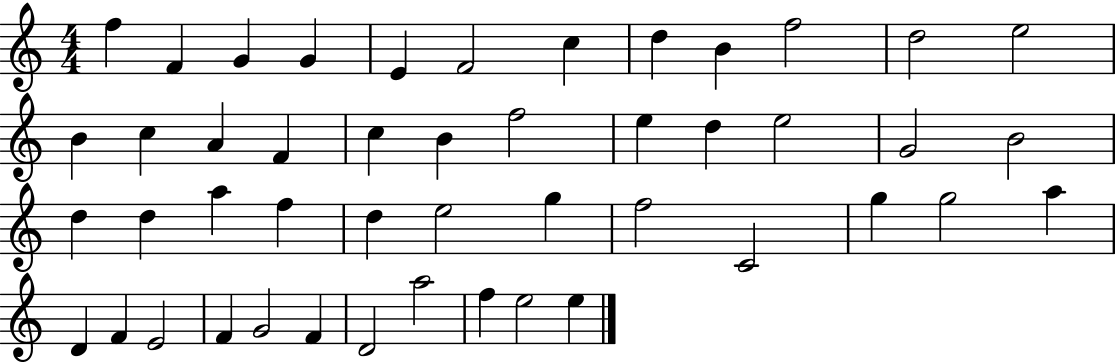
{
  \clef treble
  \numericTimeSignature
  \time 4/4
  \key c \major
  f''4 f'4 g'4 g'4 | e'4 f'2 c''4 | d''4 b'4 f''2 | d''2 e''2 | \break b'4 c''4 a'4 f'4 | c''4 b'4 f''2 | e''4 d''4 e''2 | g'2 b'2 | \break d''4 d''4 a''4 f''4 | d''4 e''2 g''4 | f''2 c'2 | g''4 g''2 a''4 | \break d'4 f'4 e'2 | f'4 g'2 f'4 | d'2 a''2 | f''4 e''2 e''4 | \break \bar "|."
}